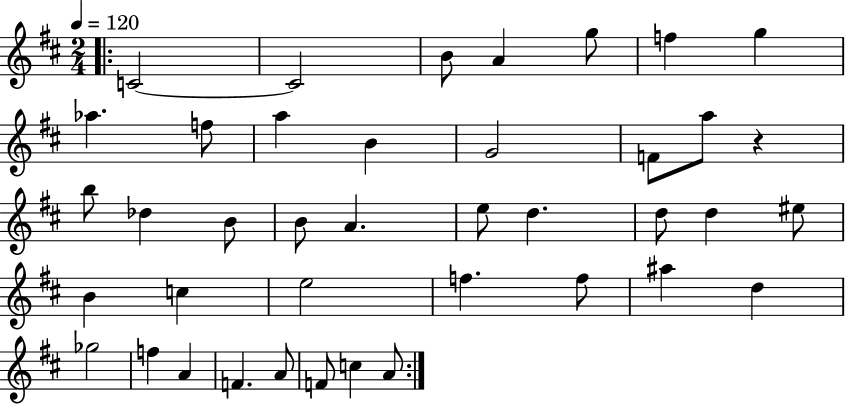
X:1
T:
M:2/4
L:1/8
Q:1/4=120
K:D
|: =C4- | =C4 | B A2 g | =f2 g2 |
_a3 =f | a2 B2 | G4 | =F a z2 |
b _d2 B | B A3 | e d3 | d d2 ^e |
B2 =c2 | e4 | =f3 =f | ^a2 d2 |
_g4 | =f2 A2 | =F3 A | =F =c2 A :|